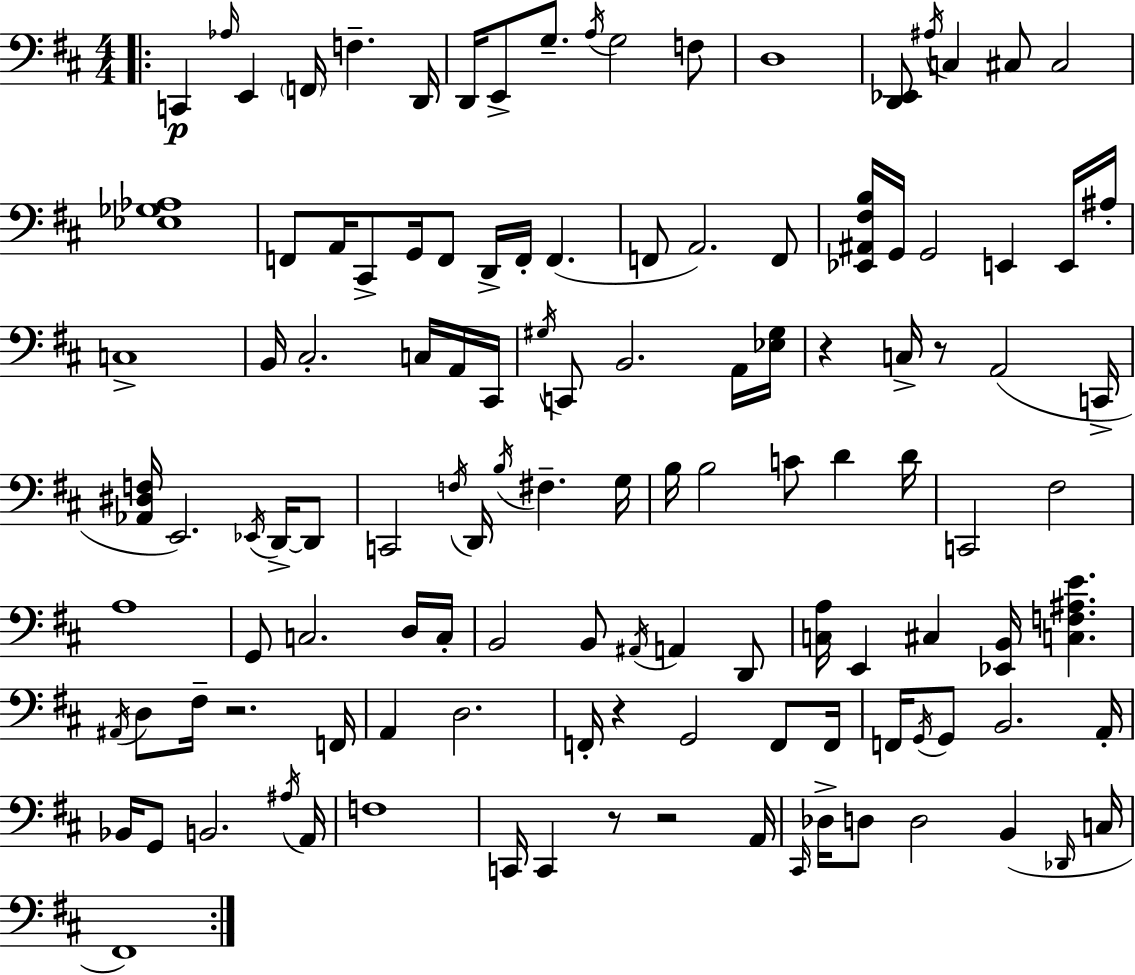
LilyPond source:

{
  \clef bass
  \numericTimeSignature
  \time 4/4
  \key d \major
  \repeat volta 2 { \bar ".|:" c,4\p \grace { aes16 } e,4 \parenthesize f,16 f4.-- d,16 | d,16 e,8-> g8.-- \acciaccatura { a16 } g2 f8 | d1 | <d, ees,>8 \acciaccatura { ais16 } c4 cis8 cis2 | \break <ees ges aes>1 | f,8 a,16 cis,8-> g,16 f,8 d,16-> f,16-. f,4.( | f,8 a,2.) f,8 | <ees, ais, fis b>16 g,16 g,2 e,4 e,16 ais16-. | \break c1-> | b,16 cis2.-. c16 a,16 cis,16 | \acciaccatura { gis16 } c,8 b,2. a,16 <ees gis>16 | r4 c16-> r8 a,2( c,16-> | \break <aes, dis f>16 e,2.) \acciaccatura { ees,16 } d,16->~ d,8 | c,2 \acciaccatura { f16 } d,16 \acciaccatura { b16 } fis4.-- g16 | b16 b2 c'8 d'4 d'16 | c,2 fis2 | \break a1 | g,8 c2. d16 c16-. | b,2 b,8 \acciaccatura { ais,16 } a,4 d,8 | <c a>16 e,4 cis4 <ees, b,>16 <c f ais e'>4. | \break \acciaccatura { ais,16 } d8 fis16-- r2. f,16 | a,4 d2. | f,16-. r4 g,2 f,8 f,16 | f,16 \acciaccatura { g,16 } g,8 b,2. a,16-. | \break bes,16 g,8 b,2. \acciaccatura { ais16 } a,16 | f1 | c,16 c,4 r8 r2 a,16 | \grace { cis,16 } des16-> d8 d2 b,4( \grace { des,16 } c16 | \break fis,1) | }
}